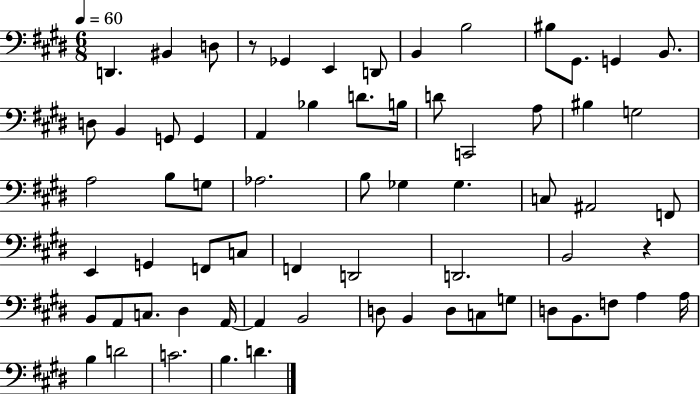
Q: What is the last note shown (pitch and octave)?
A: D4